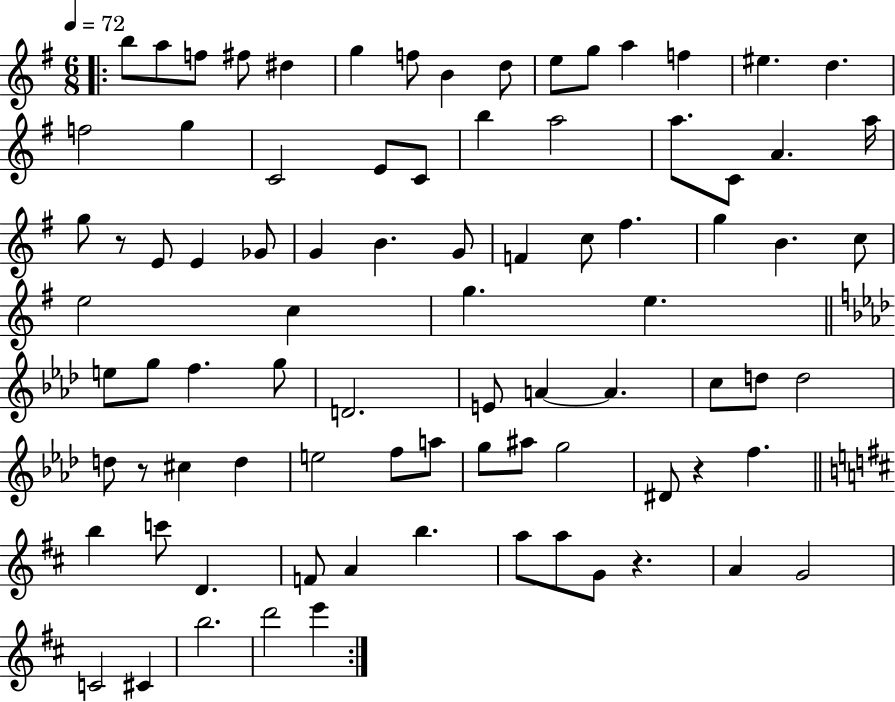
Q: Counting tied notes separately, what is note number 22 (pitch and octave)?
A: A5